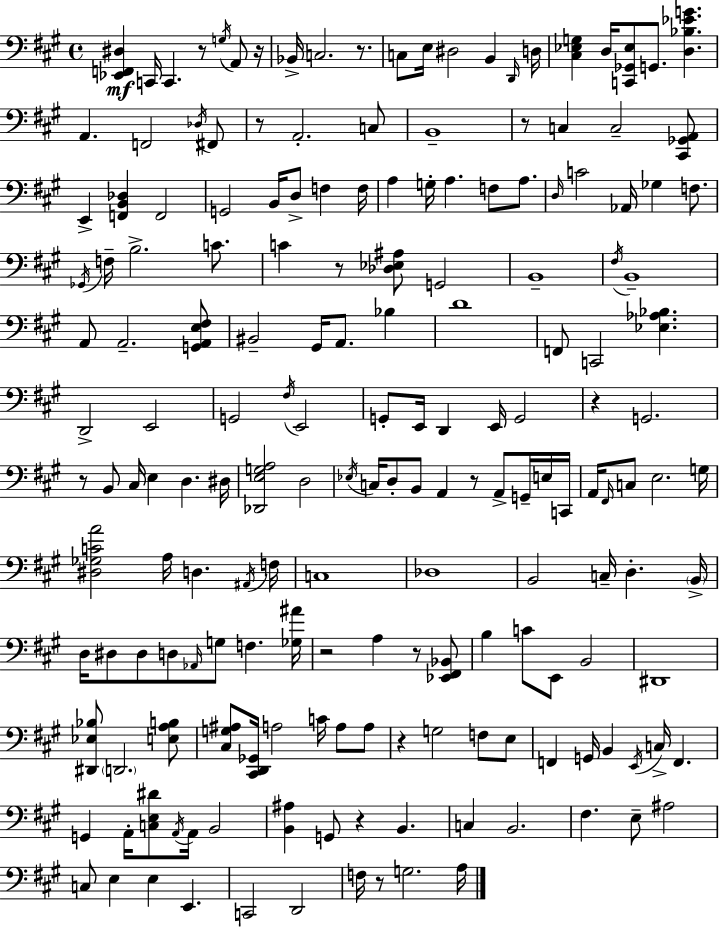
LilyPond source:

{
  \clef bass
  \time 4/4
  \defaultTimeSignature
  \key a \major
  <ees, f, dis>4\mf c,16 c,4. r8 \acciaccatura { g16 } a,8 r16 | bes,16-> c2. r8. | c8 e16 dis2 b,4 \grace { d,16 } d16 | <cis ees g>4 d16 <c, ges, ees>8 g,8. <d bes ees' g'>4. | \break a,4. f,2 \acciaccatura { des16 } fis,8 | r8 a,2.-. c8 | b,1-- | r8 c4 c2-- <cis, ges, a,>8 | \break e,4-> <f, b, des>4 f,2 | g,2 b,16 d8-> f4 f16 | a4 g16-. a4. f8 a8. | \grace { d16 } c'2 aes,16 ges4 f8. | \break \acciaccatura { ges,16 } f16-- b2.-> c'8. | c'4 r8 <des ees ais>8 g,2 | b,1-- | \acciaccatura { fis16 } b,1-- | \break a,8 a,2.-- <g, a, e fis>8 | bis,2-- gis,16 a,8. bes4 | d'1 | f,8 c,2 <ees aes bes>4. | \break d,2-> e,2 | g,2 \acciaccatura { fis16 } e,2 | g,8-. e,16 d,4 e,16 g,2 | r4 g,2. | \break r8 b,8 cis16 e4 d4. dis16 | <des, e g a>2 d2 | \acciaccatura { ees16 } c16 d8-. b,8 a,4 r8 a,8-> g,16-- e16 c,16 | a,16 \grace { fis,16 } c8 e2. g16 | \break <dis ges c' a'>2 a16 d4. \acciaccatura { ais,16 } f16 | c1 | des1 | b,2 c16-- d4.-. \parenthesize b,16-> | \break d16 dis8 dis8 d8 \grace { aes,16 } g8 f4. <ges ais'>16 | r2 a4 r8 <ees, fis, bes,>8 | b4 c'8 e,8 b,2 | dis,1 | \break <dis, ees bes>8 \parenthesize d,2. <e a b>8 | <cis g ais>8 <cis, d, ges,>16 a2 c'16 a8 a8 | r4 g2 f8 e8 | f,4 g,16 b,4 \acciaccatura { e,16 } c16-> f,4. | \break g,4 a,16-. <c e dis'>8 \acciaccatura { a,16 } a,16 b,2 | <b, ais>4 g,8 r4 b,4. | c4 b,2. | fis4. e8-- ais2 | \break c8 e4 e4 e,4. | c,2 d,2 | f16 r8 g2. a16 | \bar "|."
}